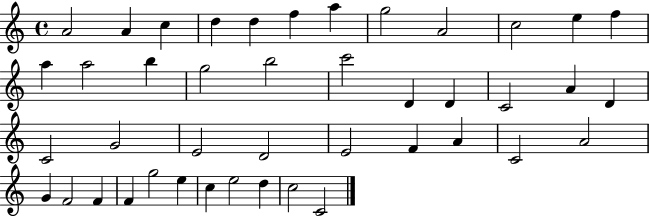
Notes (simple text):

A4/h A4/q C5/q D5/q D5/q F5/q A5/q G5/h A4/h C5/h E5/q F5/q A5/q A5/h B5/q G5/h B5/h C6/h D4/q D4/q C4/h A4/q D4/q C4/h G4/h E4/h D4/h E4/h F4/q A4/q C4/h A4/h G4/q F4/h F4/q F4/q G5/h E5/q C5/q E5/h D5/q C5/h C4/h